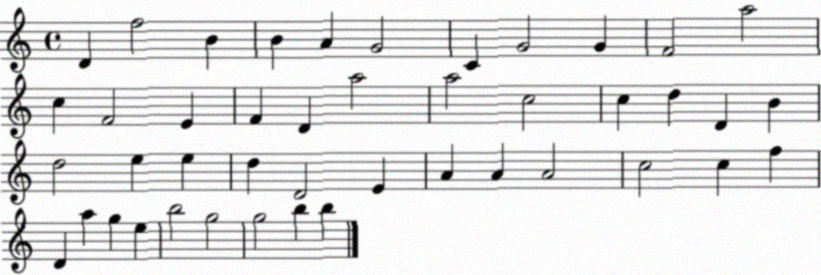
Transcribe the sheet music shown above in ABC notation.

X:1
T:
M:C
L:1/8
K:C
D2 f4 B2 | B2 A2 G4 | C2 G4 G2 | F4 a4 |
c2 F4 E2 | F2 D2 a4 | a4 c4 | c2 d2 D2 B2 |
d4 e2 e2 | d2 D4 E2 | A2 A2 A4 | c4 c2 f2 |
D2 a2 g2 e2 | b4 g4 | g4 b2 b2 |]